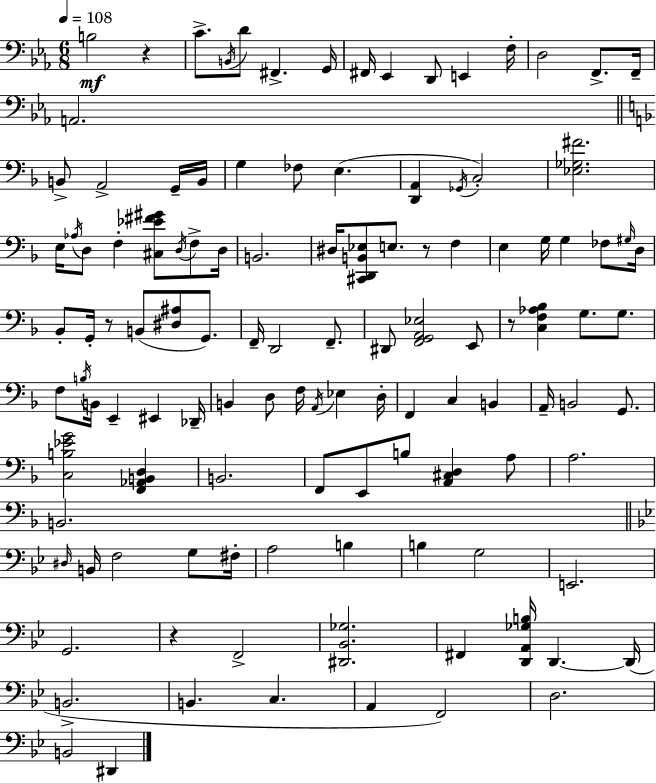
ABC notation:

X:1
T:
M:6/8
L:1/8
Q:1/4=108
K:Cm clef=bass
!mf!=B,4 z2 | !accent!C3/2 {/=B,,/2} D !accent!^F,,3 G,,/2 | ^F,,/2 E,,2 D,, =E,,2 .=F,/2 | D,4 !accent!F,,3/2 !tenuto!F,,/2 |
=A,,6 ||
K:F clef=bass
!accent!=B,, !accent!A,,4 !tenuto!G,,/2 =B,,/2 | G,2 _F, (E,3 | [D,,A,,]2 {/_G,,/2} .C,4) | [_E,_G,^F]6 |
E,/2 {/_A,/2} D, .F,2 [^C,_E^F^G] {/D,/2} !accent!=F, D,/2 | =B,,6 | ^D,/2 [^C,,=D,,=B,,_E,] =E,3/2 z F,2 | E,2 G,/2 G,2 _F, {^G,/2} D,/2 |
.B,, .G,,/2 z (=B,, [^D,^A,] G,,3/2) | !tenuto!F,,/2 D,,4 !tenuto!F,,3/2 | ^D,, [F,,G,,A,,_E,]4 =E,, | z [C,F,_A,B,]2 G,3/2 G,3/2 |
F, {/=B,/2} =B,,/2 !tenuto!E,,2 ^E,,2 !tenuto!_D,,/2 | =B,,2 D, F,/2 {/A,,/2} _E,2 .D,/2 | F,,2 C,2 =B,,2 | !tenuto!A,,/2 =B,,4 G,,3/2 |
[C,=B,_EG]4 [F,,_A,,=B,,D,]2 | =B,,6 | F,, E,, =B, [A,,^C,D,]2 A, | A,6 |
=B,,6 ||
K:Gm clef=bass
{^D,/2} =B,,/2 F,4 G, .^F,/2 | A,4 =B,2 | =B,2 G,4 | =E,,6 |
G,,6 | z2 !accent!F,,4 | [^D,,B,,_G,]6 | ^F,,2 [D,,A,,_G,=B,]/2 D,,3- (D,,/2 |
!accent!=B,,6 | =B,,3 C,3 | A,,2 F,,4) | D,6 |
=B,,4 ^D,,2 |]